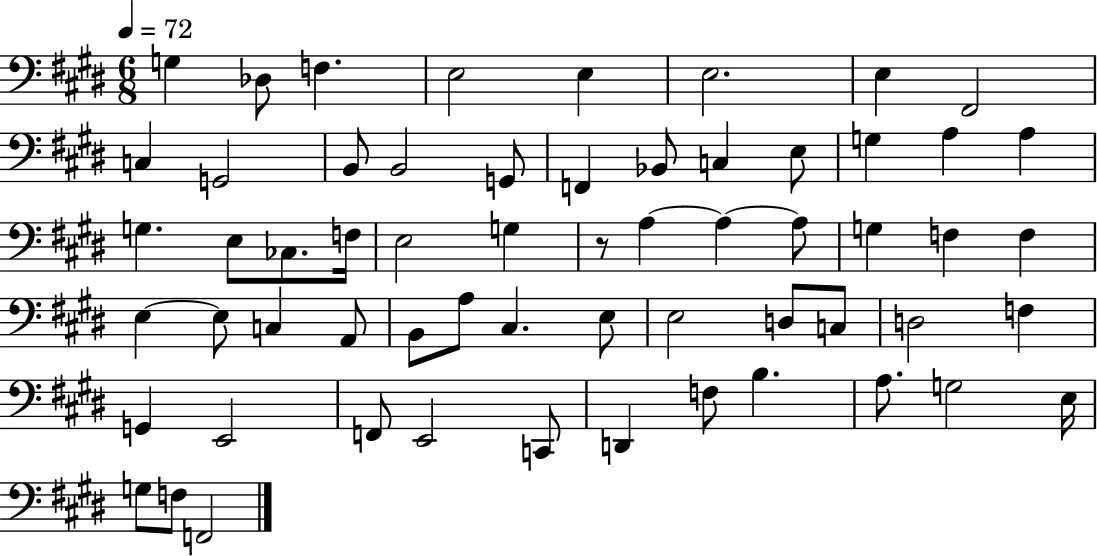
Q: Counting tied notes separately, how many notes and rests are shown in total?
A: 60